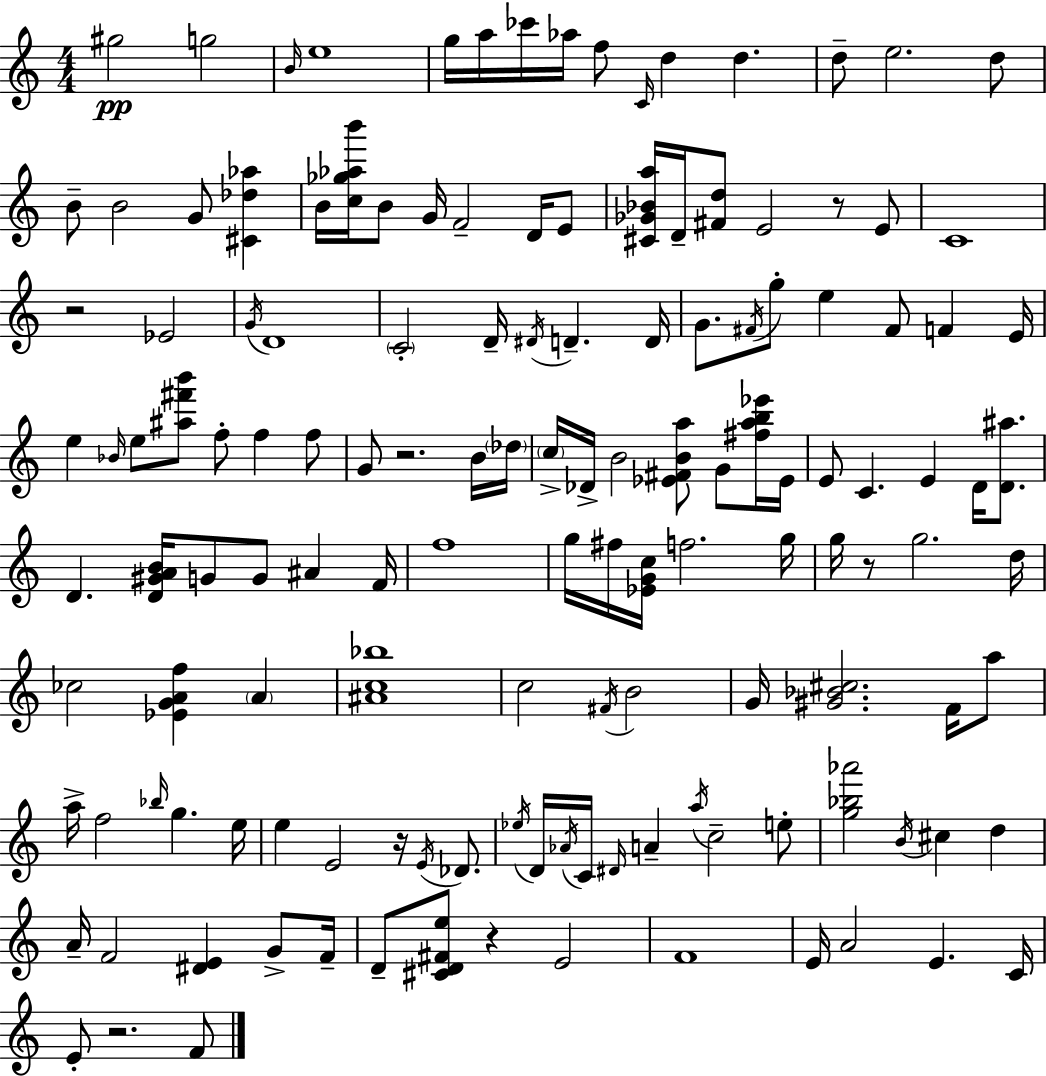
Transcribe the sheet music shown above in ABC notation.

X:1
T:
M:4/4
L:1/8
K:Am
!pp!^g4 =g4 | {B/2} e8 | g/2 a/2 _c'/2 _a/2 f {=C/2} d2 d3 | !tenuto!d e6 d |
!tenuto!B B4 G [^C_d_a]2 | B/2 [c_g_ab']/2 B =G/2 !tenuto!F4 D/2 E | [^C_G_Ba]/2 !tenuto!D/2 [^Fd] E4 z E | C8 |
z4 _E4 | {/G/2} D8 | .C4 !tenuto!D/2 {/^D/2} !tenuto!=D3 =D/2 | G3/2 {/^F/2} .g e2 ^F =F2 E/2 |
e2 {_B/2} e [^a^f'=b'] .=f =f2 =f | G z6 B/2 _d/2 | !accent!c/2 !accent!_D/2 B4 [_E^FBa] G [^fab_e']/2 _E/2 | E C3 E2 D/2 [D^a]3/2 |
D3 [D^GAB]/2 =G =G ^A2 F/2 | f8 | g/2 ^f/2 [_EGc]/2 =f6 g/2 | g/2 z g6 d/2 |
_c4 [_EGAf]2 A2 | [^Ac_b]8 | c4 {/^F/2} B4 | G/2 [^G_B^c]6 F/2 a |
!accent!a/2 f4 {_b/2} g3 e/2 | e2 E4 z/2 {/E/2} _D3/2 | {/_e/2} D/2 {/_A/2} C/2 {^D/2} !tenuto!=A2 {/=a/2} !tenuto!c4 .=e | [g_b_a']4 {/=B/2} ^c2 d2 |
!tenuto!A/2 F4 [^DE]2 !accent!G !tenuto!F/2 | !tenuto!D [^CD^Fe] z2 E4 | F8 | E/2 A4 E3 C/2 |
.E z6 F |]